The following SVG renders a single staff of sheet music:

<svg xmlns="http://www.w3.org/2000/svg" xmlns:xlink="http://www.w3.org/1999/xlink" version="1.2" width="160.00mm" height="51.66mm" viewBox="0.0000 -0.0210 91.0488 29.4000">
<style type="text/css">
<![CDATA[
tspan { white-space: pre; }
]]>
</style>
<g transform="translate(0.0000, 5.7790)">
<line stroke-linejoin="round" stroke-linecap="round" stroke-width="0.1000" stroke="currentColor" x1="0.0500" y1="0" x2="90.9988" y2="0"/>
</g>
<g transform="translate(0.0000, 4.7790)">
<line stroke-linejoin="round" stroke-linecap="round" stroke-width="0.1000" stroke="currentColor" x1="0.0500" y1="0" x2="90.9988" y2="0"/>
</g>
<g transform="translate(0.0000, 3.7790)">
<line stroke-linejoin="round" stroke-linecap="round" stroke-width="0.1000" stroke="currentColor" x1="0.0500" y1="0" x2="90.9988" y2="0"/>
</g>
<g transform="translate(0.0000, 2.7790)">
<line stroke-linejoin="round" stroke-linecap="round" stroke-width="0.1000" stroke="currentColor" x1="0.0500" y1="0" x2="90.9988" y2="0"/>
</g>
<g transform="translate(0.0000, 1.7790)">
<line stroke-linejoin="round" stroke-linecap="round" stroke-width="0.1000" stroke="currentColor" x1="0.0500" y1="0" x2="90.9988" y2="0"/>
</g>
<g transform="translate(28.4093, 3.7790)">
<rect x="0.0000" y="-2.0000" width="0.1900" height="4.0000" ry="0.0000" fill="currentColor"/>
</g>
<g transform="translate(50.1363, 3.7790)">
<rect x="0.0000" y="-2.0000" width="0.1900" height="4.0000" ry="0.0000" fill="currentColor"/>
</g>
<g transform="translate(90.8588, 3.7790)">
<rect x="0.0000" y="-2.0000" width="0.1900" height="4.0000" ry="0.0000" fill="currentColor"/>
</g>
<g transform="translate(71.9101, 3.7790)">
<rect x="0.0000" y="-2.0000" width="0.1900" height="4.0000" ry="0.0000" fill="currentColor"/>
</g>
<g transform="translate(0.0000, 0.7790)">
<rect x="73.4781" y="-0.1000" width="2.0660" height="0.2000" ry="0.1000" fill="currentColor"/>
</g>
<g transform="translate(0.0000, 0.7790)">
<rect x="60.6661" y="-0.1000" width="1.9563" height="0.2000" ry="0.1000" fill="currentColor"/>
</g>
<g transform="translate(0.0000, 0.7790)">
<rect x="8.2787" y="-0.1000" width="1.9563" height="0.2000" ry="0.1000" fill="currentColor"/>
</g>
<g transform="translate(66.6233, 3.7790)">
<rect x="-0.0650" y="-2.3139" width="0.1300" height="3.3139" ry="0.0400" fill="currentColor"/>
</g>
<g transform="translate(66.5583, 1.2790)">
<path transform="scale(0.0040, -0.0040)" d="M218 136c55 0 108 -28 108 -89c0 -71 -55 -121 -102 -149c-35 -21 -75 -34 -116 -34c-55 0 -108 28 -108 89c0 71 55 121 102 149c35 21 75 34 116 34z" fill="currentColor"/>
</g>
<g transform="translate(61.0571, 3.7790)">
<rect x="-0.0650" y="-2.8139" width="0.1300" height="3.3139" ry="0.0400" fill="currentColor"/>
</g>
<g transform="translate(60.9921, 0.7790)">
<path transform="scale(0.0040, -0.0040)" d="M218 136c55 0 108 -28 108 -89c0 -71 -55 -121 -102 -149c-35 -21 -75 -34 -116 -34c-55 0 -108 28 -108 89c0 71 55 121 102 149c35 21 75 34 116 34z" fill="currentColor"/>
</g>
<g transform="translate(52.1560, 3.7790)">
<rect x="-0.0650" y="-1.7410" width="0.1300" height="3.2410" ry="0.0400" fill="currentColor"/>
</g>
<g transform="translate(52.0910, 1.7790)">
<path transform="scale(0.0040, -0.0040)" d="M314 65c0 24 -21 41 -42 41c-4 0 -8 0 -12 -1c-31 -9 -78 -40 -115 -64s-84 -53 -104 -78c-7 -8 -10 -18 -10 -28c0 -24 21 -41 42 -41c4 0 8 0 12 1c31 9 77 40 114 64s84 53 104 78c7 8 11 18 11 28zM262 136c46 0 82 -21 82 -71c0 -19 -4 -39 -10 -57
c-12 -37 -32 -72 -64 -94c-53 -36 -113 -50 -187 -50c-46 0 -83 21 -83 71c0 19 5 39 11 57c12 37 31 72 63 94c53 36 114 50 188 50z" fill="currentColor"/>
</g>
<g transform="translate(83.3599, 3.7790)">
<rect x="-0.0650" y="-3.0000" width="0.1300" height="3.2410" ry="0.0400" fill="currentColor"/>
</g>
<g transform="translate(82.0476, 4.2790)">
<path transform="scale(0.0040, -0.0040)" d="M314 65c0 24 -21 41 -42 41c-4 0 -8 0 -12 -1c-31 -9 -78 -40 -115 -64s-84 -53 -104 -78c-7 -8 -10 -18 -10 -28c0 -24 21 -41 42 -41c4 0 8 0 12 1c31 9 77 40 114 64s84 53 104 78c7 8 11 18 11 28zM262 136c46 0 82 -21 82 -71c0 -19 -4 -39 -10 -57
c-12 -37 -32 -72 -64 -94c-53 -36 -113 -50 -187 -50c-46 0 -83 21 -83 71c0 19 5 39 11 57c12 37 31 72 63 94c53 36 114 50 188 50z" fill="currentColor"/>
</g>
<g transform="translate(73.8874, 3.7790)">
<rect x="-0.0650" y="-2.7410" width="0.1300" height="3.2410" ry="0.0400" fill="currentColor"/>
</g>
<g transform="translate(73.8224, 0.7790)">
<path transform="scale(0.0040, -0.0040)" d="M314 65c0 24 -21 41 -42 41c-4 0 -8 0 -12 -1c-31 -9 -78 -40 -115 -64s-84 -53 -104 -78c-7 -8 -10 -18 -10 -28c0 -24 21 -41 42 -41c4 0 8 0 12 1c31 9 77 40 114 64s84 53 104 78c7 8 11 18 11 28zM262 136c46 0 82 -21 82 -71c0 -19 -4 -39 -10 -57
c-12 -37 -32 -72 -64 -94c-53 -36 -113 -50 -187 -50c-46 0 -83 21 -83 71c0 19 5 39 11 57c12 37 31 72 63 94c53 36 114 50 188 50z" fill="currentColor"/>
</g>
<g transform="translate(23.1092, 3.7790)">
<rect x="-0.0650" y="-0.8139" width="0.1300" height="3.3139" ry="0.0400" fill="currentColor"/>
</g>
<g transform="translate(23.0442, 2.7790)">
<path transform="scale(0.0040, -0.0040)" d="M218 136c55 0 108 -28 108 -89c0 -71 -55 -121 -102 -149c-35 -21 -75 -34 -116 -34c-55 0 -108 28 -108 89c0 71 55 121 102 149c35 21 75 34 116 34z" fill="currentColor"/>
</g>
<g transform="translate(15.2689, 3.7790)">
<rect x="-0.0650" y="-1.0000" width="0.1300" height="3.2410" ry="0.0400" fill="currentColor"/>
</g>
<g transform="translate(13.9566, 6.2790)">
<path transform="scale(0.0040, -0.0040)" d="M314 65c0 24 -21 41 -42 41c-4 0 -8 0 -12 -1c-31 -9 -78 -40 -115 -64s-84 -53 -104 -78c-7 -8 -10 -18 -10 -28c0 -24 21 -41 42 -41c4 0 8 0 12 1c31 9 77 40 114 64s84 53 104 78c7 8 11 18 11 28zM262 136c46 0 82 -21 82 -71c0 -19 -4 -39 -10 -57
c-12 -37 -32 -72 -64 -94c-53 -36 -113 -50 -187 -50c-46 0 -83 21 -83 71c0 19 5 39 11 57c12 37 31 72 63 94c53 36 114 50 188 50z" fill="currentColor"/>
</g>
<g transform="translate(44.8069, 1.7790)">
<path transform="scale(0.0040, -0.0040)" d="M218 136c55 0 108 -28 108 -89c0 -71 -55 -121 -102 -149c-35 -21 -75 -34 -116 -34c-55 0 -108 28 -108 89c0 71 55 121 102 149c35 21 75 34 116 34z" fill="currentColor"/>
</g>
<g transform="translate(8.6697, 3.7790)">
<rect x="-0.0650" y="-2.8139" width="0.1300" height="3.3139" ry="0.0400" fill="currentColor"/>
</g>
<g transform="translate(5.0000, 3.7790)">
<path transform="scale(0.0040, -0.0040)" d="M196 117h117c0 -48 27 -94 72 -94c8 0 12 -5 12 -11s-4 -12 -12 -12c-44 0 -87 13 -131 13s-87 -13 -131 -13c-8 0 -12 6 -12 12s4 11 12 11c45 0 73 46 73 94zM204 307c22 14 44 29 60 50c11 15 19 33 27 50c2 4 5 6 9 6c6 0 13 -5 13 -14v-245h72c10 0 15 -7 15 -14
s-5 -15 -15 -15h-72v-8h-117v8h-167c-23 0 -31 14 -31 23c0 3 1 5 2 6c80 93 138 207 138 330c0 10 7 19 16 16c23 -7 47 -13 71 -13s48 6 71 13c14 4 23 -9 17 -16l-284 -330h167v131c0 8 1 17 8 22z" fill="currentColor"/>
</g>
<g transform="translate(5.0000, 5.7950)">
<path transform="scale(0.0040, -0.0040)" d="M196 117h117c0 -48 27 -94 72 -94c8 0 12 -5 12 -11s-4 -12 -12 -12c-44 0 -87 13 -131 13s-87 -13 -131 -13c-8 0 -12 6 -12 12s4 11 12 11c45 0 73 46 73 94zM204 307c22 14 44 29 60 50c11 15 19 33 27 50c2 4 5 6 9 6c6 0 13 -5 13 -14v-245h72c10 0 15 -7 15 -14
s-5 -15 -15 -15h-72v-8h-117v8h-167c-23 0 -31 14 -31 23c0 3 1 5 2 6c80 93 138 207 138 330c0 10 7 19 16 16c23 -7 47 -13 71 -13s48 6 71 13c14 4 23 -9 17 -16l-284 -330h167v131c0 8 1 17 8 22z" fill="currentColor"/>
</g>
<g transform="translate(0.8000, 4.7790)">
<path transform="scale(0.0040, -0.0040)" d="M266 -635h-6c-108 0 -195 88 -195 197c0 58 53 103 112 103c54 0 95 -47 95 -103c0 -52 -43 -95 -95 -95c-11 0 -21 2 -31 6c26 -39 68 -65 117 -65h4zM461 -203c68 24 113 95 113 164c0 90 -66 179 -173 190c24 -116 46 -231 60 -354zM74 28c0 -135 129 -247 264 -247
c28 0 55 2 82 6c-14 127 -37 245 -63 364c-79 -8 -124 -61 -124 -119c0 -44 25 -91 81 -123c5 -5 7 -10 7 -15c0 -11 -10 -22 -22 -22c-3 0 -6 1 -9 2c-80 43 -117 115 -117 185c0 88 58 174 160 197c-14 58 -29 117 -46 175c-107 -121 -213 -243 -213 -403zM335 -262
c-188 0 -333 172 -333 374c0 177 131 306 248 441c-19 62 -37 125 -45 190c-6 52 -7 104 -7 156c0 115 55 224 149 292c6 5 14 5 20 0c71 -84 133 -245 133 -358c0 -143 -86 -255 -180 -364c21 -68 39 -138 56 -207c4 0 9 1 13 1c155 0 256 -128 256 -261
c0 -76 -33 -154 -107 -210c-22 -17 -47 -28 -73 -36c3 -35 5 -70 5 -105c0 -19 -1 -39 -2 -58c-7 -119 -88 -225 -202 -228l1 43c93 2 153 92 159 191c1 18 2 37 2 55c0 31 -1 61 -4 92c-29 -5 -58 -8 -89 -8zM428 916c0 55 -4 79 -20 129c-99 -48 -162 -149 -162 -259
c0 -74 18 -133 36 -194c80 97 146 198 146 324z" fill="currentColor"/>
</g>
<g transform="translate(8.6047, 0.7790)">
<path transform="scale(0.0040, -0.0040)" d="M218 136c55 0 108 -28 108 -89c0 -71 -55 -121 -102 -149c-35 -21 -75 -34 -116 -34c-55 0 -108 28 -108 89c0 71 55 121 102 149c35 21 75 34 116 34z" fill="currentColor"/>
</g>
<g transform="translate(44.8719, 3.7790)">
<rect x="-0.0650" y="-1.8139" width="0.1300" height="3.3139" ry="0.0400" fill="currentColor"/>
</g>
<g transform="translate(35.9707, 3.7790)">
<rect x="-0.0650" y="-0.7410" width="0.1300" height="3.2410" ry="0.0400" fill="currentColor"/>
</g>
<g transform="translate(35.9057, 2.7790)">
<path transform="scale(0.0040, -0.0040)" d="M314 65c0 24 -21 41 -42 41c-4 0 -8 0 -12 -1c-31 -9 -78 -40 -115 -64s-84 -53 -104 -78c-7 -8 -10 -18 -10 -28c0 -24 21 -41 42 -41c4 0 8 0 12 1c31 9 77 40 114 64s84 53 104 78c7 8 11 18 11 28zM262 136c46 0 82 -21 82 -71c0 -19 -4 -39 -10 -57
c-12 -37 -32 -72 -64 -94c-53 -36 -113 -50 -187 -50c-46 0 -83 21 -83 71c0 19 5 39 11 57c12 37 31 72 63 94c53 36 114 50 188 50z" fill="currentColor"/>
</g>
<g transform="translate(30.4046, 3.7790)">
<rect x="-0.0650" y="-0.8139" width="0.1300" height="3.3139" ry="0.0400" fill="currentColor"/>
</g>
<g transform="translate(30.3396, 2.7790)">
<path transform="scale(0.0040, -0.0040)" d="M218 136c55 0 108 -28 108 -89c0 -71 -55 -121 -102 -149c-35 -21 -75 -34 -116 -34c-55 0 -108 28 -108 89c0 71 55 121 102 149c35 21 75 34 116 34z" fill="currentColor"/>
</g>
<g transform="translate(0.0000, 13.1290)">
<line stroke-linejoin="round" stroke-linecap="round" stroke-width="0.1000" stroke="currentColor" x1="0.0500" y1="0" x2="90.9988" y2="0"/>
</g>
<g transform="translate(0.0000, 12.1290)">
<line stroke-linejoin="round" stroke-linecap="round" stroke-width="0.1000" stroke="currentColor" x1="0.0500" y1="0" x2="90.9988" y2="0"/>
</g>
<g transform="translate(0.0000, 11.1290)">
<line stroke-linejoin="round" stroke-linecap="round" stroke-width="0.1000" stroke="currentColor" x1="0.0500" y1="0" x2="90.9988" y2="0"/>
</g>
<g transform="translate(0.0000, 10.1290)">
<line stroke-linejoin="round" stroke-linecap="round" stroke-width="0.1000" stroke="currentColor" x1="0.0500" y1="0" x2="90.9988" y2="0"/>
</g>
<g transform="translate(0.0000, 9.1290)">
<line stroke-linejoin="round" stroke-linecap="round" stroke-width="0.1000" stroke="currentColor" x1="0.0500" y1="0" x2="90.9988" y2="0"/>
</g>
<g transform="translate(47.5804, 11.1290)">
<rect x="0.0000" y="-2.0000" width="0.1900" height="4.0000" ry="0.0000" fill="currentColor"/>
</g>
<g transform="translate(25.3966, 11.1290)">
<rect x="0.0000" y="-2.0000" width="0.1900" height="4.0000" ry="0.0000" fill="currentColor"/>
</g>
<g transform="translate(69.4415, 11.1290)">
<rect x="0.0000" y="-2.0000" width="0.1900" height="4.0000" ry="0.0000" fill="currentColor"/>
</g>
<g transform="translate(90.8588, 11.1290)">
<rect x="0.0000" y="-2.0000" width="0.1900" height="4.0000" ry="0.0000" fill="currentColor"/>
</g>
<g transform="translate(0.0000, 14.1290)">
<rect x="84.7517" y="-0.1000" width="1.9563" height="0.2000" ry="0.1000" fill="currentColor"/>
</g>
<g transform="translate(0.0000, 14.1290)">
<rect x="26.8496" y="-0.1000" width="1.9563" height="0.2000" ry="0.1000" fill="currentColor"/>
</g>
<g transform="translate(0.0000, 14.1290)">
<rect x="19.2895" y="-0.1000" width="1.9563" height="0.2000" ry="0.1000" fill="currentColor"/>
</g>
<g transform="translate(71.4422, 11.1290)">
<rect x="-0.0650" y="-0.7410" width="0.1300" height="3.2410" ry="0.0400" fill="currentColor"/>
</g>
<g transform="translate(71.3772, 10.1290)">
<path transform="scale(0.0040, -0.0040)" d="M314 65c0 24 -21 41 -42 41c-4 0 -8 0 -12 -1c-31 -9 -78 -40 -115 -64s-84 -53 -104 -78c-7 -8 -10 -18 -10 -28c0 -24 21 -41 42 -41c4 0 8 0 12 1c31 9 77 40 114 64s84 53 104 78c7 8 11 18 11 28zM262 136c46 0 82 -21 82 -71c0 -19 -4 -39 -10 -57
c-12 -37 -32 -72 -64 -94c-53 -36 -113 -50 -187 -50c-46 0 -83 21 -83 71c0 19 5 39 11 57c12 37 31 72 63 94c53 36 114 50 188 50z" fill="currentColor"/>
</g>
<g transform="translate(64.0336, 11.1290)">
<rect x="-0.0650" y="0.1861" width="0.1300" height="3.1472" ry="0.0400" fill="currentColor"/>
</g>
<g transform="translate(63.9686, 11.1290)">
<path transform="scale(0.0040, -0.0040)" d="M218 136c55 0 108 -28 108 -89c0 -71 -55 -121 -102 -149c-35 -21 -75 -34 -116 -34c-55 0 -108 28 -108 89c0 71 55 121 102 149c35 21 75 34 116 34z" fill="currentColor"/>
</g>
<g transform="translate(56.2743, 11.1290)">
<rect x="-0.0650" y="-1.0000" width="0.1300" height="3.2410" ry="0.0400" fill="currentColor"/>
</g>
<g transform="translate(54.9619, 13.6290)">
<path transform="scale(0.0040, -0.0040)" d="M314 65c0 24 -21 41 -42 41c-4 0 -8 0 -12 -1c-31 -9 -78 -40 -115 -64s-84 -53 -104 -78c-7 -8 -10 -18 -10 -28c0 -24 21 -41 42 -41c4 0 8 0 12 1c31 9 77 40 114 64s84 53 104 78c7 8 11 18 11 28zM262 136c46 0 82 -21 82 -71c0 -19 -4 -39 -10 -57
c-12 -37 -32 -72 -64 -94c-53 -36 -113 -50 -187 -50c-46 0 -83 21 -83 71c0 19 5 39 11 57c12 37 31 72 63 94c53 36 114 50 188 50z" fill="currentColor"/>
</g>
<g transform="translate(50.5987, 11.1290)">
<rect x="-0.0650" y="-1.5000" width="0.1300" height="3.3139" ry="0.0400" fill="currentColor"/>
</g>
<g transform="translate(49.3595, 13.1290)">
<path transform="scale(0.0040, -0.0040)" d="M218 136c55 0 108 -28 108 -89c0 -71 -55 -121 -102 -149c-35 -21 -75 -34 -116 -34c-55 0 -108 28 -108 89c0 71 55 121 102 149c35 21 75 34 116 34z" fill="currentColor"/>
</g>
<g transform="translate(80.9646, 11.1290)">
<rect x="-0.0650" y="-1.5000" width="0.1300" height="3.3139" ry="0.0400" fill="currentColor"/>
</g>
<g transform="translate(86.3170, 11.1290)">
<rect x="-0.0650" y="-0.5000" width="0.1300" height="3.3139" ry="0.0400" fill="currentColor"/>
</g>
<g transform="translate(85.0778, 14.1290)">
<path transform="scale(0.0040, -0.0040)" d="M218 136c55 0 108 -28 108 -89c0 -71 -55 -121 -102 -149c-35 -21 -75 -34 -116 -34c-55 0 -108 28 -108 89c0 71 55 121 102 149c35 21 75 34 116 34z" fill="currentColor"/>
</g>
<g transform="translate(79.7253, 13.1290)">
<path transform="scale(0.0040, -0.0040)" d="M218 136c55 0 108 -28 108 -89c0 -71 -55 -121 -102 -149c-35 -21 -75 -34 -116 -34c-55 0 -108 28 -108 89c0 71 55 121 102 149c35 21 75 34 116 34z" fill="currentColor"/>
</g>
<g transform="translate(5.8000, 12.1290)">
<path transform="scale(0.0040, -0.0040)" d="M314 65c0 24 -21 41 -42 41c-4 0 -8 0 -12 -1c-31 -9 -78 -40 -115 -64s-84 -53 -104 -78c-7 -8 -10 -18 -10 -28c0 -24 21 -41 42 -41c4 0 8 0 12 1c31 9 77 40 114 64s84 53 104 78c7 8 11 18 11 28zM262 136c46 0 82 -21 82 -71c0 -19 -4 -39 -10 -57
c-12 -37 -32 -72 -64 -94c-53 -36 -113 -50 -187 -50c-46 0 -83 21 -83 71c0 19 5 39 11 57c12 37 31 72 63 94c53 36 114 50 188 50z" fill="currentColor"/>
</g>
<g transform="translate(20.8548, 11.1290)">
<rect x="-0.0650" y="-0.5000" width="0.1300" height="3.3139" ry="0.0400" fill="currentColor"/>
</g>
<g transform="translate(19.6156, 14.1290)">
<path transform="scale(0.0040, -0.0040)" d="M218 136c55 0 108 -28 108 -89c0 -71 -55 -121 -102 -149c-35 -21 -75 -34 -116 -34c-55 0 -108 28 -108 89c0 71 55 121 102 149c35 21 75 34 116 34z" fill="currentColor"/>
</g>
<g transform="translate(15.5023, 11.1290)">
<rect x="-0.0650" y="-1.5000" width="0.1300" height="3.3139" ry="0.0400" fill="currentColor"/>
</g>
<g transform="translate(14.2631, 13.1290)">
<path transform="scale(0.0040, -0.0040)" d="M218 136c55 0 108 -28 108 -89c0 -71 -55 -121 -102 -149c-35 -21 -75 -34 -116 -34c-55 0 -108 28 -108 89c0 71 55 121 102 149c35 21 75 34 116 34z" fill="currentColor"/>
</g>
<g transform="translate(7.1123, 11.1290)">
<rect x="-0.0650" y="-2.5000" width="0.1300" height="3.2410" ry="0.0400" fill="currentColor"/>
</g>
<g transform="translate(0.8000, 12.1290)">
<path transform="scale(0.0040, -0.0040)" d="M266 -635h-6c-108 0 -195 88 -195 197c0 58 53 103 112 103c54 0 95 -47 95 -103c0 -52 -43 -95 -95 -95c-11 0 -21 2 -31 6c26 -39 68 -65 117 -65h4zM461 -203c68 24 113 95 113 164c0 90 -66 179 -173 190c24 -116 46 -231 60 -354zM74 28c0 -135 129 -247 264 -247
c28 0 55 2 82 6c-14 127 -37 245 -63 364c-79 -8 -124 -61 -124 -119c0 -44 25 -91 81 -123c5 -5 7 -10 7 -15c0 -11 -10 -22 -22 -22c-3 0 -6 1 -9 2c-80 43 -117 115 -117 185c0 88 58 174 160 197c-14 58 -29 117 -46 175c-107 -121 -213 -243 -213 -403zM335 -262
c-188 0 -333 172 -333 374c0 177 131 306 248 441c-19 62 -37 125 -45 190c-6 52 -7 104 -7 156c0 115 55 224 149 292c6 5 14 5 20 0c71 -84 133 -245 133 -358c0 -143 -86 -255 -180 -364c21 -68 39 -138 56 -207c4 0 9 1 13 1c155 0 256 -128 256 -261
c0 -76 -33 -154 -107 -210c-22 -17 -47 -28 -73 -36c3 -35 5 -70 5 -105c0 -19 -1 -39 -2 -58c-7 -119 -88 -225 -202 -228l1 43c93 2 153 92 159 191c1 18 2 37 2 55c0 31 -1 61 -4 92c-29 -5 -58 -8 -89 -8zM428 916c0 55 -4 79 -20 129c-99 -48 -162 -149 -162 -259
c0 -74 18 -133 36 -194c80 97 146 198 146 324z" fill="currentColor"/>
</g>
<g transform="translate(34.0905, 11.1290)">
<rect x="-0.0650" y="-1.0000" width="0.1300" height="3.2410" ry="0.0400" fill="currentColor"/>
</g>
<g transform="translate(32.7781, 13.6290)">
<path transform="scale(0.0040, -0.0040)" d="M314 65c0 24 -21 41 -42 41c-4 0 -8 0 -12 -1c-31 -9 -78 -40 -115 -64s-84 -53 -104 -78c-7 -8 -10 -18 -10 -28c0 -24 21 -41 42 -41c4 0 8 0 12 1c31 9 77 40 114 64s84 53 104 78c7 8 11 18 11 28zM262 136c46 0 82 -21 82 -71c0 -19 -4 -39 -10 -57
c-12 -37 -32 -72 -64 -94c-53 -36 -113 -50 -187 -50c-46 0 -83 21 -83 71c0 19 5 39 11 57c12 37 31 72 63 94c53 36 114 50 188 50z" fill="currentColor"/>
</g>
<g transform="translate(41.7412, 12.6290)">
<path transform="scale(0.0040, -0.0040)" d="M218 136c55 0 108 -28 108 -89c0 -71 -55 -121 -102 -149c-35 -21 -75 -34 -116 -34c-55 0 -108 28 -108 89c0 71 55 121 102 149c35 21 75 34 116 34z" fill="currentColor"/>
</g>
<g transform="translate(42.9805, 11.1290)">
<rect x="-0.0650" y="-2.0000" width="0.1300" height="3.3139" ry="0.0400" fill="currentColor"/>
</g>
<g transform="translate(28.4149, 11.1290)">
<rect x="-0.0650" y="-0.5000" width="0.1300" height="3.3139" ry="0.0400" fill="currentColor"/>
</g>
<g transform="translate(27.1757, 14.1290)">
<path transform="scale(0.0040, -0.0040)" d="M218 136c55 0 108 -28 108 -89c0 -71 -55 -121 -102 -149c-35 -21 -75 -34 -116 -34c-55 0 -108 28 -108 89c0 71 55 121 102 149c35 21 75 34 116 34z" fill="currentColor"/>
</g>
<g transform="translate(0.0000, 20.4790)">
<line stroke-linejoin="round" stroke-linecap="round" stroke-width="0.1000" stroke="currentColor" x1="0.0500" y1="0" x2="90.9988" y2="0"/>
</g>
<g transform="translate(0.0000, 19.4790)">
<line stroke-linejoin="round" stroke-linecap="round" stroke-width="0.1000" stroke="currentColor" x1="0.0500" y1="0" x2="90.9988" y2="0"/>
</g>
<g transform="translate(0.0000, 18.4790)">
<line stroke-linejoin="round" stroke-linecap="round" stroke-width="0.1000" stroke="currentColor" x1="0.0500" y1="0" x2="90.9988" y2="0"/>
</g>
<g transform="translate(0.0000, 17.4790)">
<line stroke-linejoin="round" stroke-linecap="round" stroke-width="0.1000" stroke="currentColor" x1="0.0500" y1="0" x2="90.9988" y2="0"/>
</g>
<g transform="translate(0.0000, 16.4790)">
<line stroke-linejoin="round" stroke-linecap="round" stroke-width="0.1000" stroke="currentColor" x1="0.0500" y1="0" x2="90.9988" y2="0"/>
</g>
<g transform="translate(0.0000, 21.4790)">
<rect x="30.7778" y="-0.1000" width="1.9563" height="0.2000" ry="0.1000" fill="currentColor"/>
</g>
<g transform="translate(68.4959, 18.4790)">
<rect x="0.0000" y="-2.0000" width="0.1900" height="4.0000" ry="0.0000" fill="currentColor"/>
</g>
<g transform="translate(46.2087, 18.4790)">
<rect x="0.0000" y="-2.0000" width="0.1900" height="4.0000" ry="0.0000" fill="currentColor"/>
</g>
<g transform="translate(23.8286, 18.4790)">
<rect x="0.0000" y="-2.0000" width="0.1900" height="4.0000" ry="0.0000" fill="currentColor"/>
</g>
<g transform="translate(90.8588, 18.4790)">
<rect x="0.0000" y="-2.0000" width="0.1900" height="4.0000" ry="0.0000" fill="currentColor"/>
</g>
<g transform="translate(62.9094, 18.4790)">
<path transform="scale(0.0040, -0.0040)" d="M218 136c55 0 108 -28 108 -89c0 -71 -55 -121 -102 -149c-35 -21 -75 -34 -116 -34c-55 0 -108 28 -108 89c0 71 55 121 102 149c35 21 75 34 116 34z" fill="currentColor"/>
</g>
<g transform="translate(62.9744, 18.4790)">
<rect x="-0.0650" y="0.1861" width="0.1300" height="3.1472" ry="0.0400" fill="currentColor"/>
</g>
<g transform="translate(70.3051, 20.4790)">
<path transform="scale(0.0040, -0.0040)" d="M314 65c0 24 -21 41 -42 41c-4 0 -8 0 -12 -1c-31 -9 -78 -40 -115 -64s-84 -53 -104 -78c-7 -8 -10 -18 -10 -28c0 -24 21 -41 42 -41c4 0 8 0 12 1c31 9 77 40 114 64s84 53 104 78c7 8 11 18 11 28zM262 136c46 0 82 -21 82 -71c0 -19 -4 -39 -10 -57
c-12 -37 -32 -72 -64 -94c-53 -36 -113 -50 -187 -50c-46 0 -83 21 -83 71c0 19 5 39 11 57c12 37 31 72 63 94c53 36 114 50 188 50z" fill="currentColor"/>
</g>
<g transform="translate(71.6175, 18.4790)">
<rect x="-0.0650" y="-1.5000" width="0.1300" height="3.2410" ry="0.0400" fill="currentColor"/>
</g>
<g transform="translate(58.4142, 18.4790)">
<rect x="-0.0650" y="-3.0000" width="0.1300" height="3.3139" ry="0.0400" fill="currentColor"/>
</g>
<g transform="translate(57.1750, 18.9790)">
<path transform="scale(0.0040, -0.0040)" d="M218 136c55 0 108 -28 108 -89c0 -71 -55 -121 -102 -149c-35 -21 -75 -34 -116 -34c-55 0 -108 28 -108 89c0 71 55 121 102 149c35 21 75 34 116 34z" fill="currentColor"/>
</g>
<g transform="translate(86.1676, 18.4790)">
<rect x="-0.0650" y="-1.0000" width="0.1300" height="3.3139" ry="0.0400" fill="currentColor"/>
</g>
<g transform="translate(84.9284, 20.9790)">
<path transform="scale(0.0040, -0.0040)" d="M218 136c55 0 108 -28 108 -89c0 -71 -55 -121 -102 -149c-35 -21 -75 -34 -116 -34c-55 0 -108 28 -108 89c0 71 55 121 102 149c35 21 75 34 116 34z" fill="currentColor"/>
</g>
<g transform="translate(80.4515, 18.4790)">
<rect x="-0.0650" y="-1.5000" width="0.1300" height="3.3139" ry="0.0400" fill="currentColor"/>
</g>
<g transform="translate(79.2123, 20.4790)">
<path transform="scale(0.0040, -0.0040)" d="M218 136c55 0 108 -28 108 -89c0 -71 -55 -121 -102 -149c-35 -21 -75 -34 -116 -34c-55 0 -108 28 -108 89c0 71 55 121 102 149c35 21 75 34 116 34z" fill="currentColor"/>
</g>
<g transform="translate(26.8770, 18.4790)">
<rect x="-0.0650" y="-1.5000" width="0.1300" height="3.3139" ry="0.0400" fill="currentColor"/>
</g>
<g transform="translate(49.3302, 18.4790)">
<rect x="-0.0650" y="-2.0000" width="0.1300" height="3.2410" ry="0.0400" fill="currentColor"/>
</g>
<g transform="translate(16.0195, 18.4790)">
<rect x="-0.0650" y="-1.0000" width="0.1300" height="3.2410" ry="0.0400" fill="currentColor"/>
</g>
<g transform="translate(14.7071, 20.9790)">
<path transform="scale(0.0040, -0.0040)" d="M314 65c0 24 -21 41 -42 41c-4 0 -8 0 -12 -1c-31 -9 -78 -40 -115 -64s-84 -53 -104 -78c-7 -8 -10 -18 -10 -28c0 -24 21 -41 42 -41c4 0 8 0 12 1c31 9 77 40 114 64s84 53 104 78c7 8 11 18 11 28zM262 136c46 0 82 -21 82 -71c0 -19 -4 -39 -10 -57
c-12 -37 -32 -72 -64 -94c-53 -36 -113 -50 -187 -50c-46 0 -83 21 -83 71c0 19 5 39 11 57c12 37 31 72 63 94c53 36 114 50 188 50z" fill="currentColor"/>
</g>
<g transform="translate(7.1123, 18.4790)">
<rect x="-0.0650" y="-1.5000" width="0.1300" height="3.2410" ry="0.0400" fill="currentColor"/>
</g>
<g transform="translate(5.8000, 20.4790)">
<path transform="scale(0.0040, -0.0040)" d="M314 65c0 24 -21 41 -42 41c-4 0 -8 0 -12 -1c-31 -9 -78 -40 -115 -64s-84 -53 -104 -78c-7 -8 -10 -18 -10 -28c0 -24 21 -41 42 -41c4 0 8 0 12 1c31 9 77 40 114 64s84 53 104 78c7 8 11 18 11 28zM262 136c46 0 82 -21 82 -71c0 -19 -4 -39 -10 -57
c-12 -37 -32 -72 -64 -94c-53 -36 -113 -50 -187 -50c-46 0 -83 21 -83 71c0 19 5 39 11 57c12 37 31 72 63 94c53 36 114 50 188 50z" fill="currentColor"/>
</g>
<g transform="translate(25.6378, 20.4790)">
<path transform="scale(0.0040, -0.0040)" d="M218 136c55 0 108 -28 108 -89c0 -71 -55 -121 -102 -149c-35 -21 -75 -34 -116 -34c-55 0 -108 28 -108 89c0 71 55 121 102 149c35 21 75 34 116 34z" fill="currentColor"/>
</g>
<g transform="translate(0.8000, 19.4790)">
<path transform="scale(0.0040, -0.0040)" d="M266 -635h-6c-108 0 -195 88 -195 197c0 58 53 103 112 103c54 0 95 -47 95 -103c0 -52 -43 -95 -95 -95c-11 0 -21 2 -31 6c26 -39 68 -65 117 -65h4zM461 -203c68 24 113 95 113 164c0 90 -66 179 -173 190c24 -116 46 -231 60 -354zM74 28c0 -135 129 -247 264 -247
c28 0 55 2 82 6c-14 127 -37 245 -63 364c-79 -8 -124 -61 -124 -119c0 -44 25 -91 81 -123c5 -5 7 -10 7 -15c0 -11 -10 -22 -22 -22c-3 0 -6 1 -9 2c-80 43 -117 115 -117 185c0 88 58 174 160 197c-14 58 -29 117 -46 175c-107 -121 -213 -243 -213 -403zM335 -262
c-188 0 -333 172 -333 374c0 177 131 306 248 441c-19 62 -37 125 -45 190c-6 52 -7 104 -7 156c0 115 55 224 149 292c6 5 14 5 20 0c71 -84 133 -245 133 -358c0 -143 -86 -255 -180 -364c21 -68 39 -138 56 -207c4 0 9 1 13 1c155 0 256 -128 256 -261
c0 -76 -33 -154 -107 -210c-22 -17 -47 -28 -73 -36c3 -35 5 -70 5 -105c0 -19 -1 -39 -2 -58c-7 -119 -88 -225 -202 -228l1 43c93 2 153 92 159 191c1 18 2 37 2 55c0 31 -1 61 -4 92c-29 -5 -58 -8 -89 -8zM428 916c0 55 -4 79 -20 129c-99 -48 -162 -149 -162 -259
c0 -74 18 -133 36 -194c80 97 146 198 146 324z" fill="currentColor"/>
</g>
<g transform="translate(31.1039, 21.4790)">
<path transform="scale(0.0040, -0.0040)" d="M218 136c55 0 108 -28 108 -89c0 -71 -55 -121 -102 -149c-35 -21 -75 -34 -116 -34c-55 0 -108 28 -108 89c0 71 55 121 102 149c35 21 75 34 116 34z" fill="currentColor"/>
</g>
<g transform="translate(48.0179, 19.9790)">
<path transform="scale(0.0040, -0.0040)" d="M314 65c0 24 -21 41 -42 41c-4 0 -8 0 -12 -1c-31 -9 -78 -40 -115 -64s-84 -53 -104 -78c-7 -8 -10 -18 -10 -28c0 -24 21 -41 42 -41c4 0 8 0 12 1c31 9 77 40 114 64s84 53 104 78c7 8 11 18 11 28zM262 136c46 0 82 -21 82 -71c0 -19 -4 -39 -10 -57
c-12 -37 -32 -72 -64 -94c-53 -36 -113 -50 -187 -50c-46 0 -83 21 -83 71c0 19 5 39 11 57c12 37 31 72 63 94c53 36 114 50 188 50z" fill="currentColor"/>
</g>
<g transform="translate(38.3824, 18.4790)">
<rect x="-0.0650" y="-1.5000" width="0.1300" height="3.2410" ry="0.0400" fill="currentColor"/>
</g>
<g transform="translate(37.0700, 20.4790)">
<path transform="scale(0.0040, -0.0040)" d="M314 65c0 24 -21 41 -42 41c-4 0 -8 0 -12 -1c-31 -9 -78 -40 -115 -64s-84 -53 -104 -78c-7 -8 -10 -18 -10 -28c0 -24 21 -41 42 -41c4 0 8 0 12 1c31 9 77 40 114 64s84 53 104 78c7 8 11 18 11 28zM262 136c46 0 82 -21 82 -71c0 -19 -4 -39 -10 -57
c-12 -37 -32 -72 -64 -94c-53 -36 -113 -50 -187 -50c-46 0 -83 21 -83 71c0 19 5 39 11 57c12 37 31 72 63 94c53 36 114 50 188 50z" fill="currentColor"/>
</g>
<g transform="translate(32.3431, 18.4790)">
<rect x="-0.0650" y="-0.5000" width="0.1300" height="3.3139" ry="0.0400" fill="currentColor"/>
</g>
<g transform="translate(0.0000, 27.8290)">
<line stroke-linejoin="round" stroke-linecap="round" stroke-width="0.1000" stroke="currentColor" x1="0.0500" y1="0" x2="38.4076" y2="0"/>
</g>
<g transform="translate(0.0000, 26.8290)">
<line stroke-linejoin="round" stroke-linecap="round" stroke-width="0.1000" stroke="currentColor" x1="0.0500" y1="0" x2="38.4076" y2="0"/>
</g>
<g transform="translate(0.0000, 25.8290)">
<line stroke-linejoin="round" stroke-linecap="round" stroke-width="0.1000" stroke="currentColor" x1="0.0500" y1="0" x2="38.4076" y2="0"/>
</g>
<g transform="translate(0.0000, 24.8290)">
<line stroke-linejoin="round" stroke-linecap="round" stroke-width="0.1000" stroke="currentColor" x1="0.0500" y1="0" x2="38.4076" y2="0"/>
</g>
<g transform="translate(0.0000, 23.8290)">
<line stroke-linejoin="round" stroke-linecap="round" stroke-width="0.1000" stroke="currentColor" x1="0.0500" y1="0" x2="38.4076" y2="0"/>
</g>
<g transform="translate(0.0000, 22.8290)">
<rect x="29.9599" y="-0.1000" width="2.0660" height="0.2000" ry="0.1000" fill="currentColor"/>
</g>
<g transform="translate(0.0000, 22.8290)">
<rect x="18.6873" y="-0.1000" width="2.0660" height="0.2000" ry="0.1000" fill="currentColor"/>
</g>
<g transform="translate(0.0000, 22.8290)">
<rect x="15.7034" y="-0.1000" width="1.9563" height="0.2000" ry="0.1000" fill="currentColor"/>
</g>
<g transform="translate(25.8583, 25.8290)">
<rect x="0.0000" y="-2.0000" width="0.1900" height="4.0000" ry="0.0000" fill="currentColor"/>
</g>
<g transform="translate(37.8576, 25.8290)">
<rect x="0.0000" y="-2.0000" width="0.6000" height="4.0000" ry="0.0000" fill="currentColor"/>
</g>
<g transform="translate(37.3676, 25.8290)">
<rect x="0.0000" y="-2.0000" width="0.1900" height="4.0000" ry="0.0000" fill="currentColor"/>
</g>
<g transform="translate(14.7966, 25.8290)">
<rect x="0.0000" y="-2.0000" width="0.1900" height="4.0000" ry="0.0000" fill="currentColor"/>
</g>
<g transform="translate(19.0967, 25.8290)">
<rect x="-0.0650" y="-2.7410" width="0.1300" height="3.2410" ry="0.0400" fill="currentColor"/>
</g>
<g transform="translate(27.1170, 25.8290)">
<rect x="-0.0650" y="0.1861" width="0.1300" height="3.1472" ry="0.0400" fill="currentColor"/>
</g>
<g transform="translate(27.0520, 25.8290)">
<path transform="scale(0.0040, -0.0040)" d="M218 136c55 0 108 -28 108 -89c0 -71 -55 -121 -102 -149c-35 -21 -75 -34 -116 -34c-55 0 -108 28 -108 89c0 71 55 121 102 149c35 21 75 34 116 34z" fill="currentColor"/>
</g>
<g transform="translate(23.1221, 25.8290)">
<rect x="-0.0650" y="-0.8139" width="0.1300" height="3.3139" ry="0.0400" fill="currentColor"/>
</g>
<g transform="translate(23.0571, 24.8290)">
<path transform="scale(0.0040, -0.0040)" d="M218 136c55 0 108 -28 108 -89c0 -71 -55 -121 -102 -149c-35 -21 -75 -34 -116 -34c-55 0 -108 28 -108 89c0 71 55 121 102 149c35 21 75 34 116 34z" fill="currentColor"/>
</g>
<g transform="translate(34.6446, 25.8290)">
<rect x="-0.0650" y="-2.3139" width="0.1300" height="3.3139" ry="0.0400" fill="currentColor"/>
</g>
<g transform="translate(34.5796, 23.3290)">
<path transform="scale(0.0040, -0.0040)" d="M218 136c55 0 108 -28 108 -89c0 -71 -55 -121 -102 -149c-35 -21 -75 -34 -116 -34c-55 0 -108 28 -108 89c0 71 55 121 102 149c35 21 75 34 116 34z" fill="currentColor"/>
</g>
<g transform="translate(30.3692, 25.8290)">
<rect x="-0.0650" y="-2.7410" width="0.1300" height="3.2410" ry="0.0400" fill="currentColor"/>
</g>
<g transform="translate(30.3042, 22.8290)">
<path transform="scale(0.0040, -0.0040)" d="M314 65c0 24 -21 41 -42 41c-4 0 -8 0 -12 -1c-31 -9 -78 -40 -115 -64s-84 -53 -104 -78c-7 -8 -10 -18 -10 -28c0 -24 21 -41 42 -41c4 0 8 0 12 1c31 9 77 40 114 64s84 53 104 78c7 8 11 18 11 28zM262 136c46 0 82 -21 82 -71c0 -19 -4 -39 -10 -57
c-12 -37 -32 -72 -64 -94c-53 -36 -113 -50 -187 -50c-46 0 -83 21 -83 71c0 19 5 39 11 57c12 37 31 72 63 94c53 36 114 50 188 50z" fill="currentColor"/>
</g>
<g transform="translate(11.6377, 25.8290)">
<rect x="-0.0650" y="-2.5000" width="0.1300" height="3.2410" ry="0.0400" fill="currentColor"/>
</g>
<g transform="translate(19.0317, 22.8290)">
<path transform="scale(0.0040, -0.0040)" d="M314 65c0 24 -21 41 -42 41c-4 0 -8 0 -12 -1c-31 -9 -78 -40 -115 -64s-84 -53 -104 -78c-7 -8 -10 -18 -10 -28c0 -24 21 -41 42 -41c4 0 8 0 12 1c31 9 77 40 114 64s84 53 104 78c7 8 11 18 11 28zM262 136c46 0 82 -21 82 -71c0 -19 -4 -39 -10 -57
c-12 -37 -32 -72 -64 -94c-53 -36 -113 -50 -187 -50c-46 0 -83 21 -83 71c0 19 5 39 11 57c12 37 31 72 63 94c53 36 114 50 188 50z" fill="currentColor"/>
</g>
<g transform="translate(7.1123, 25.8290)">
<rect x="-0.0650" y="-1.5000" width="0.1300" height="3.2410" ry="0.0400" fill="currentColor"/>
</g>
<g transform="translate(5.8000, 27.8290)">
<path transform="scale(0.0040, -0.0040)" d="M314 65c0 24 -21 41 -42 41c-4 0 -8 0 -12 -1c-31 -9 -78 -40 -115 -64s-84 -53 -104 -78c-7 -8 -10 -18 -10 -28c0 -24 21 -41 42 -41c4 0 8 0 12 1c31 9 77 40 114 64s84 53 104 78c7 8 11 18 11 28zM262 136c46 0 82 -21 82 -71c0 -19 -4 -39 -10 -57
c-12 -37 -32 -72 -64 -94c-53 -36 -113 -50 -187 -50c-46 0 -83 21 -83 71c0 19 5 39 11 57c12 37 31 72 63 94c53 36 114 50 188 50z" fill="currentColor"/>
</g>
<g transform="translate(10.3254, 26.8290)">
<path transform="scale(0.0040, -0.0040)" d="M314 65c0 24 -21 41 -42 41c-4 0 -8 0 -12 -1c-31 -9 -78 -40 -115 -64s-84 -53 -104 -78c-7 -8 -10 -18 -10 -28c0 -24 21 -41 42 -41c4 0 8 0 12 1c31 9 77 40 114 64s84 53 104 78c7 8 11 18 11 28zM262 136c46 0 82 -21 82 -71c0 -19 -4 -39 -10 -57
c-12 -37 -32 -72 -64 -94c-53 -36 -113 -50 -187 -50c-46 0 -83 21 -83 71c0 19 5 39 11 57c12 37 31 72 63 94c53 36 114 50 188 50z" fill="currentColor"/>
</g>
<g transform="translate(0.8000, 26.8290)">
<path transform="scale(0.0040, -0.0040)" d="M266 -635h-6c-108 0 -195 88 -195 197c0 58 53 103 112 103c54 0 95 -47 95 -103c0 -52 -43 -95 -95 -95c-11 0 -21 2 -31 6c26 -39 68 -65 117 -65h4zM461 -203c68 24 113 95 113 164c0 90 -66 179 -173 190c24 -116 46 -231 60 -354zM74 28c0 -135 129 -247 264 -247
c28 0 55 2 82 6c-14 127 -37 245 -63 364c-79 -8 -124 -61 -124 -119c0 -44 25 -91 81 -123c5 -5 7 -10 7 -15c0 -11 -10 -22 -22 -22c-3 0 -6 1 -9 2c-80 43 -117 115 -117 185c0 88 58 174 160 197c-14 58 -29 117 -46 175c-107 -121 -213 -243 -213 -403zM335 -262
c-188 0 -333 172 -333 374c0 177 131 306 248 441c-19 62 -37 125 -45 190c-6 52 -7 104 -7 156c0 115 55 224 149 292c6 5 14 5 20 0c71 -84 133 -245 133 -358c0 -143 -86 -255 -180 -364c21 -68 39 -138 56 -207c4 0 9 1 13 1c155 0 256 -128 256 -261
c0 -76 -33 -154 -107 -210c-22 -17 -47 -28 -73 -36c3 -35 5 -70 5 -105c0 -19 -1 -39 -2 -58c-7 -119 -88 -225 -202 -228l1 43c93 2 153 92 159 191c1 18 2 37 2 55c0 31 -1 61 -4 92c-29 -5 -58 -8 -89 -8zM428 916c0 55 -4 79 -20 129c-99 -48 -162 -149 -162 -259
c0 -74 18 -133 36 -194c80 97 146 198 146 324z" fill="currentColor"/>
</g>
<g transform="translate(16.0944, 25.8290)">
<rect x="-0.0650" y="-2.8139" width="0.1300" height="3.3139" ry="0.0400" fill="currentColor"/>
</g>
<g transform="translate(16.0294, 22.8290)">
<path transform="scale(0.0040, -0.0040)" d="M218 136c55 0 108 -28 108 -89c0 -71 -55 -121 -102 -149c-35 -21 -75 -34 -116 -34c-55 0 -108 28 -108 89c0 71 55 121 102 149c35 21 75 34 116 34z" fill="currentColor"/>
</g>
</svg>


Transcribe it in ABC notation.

X:1
T:
M:4/4
L:1/8
K:C
a2 D4 d2 | d2 d4 f2 | f4 a2 g2 | a4 A4 |
G4 E2 C2 | C2 D4 F2 | E2 D4 B2 | d4 E2 C2 |
E4 D4 | E2 C2 E4 | F4 A2 B2 | E4 E2 D2 |
E4 G4 | a2 a4 d2 | B2 a4 g2 |]